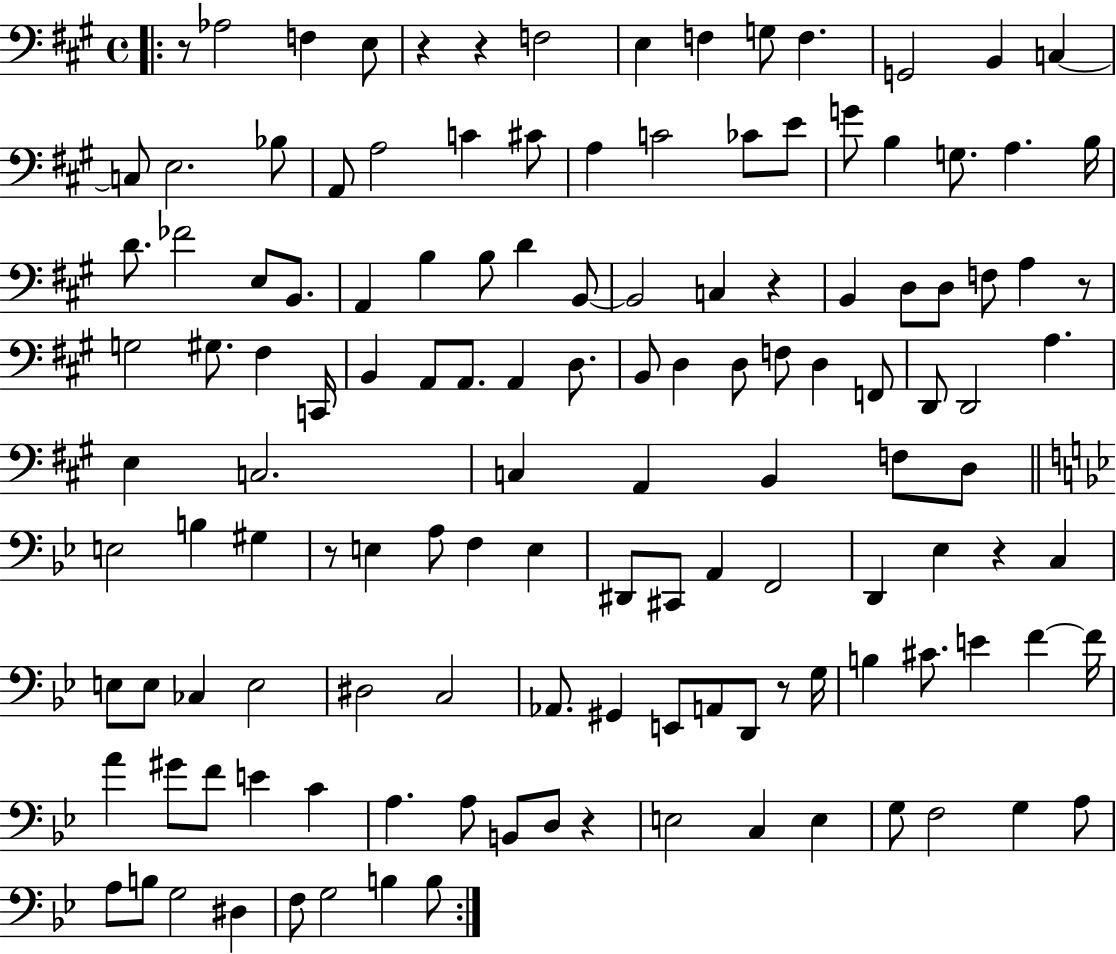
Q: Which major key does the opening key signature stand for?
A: A major